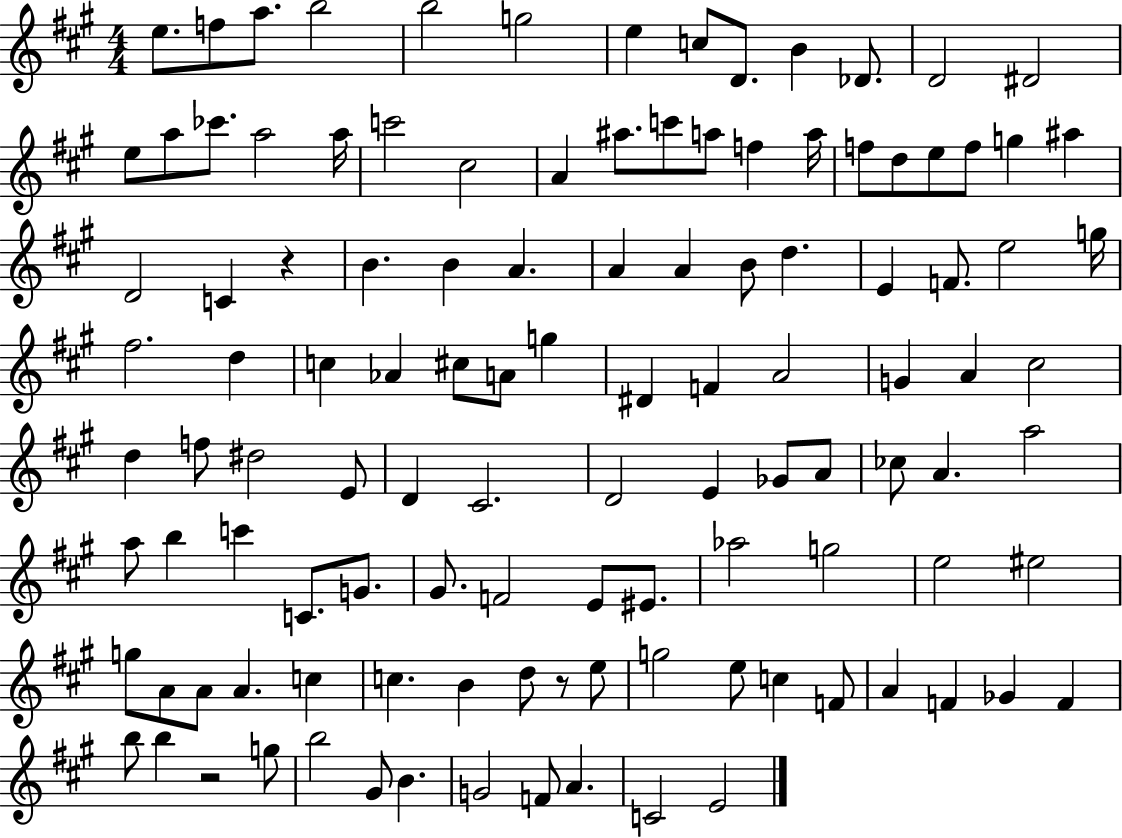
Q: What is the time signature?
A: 4/4